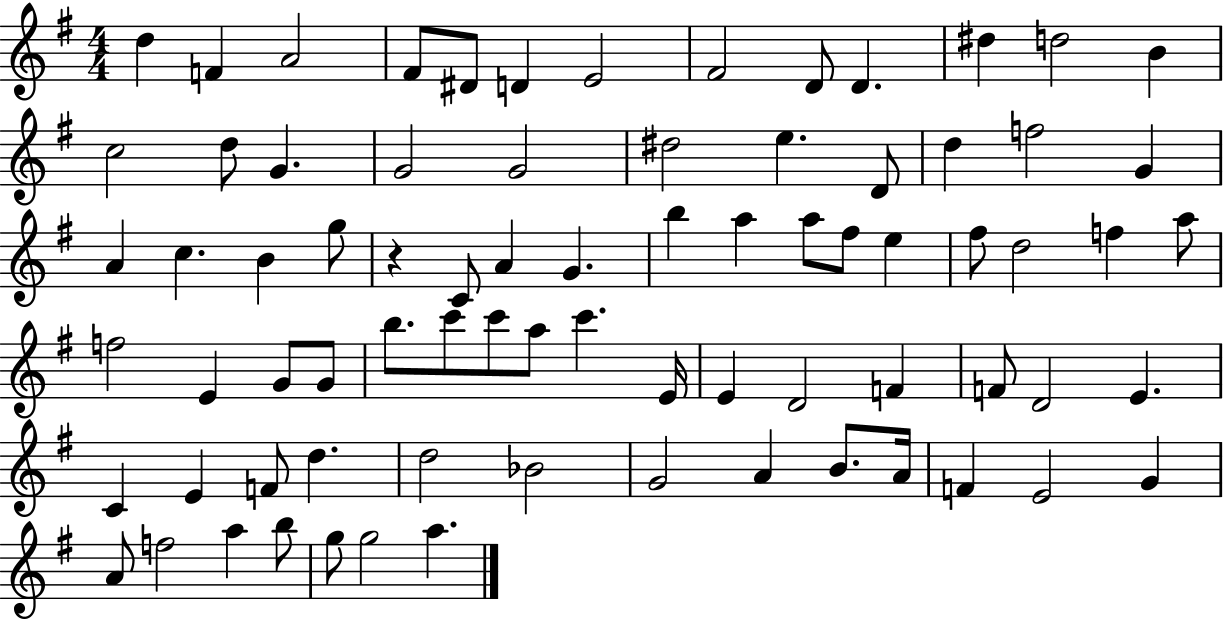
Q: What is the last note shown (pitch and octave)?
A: A5